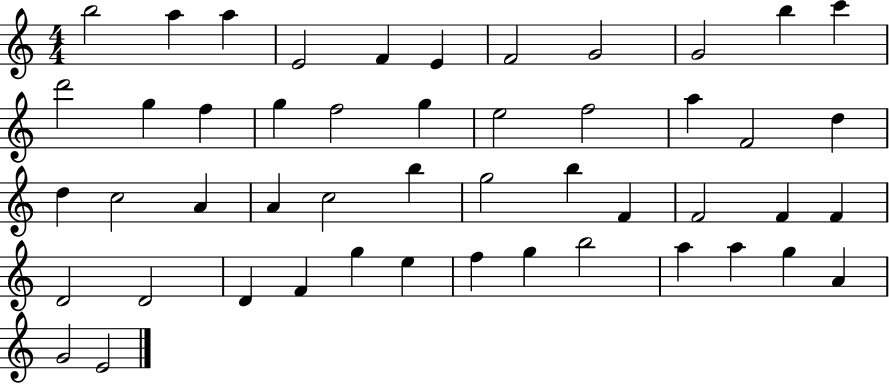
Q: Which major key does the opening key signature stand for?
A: C major